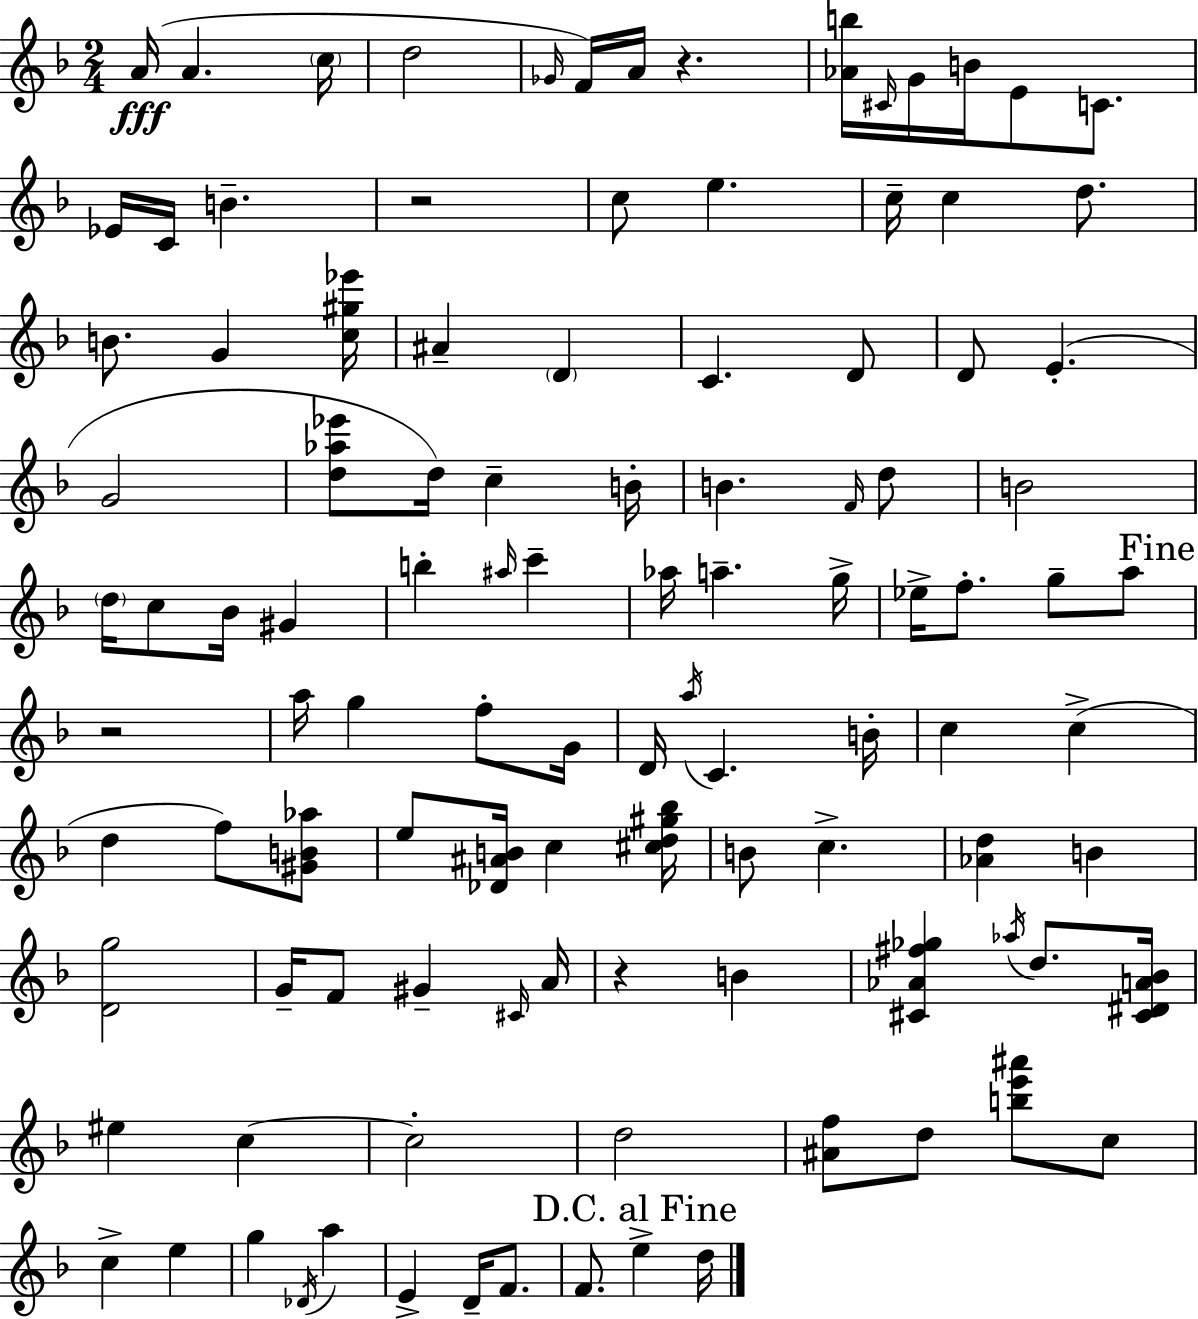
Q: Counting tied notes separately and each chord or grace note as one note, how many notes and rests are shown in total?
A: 108